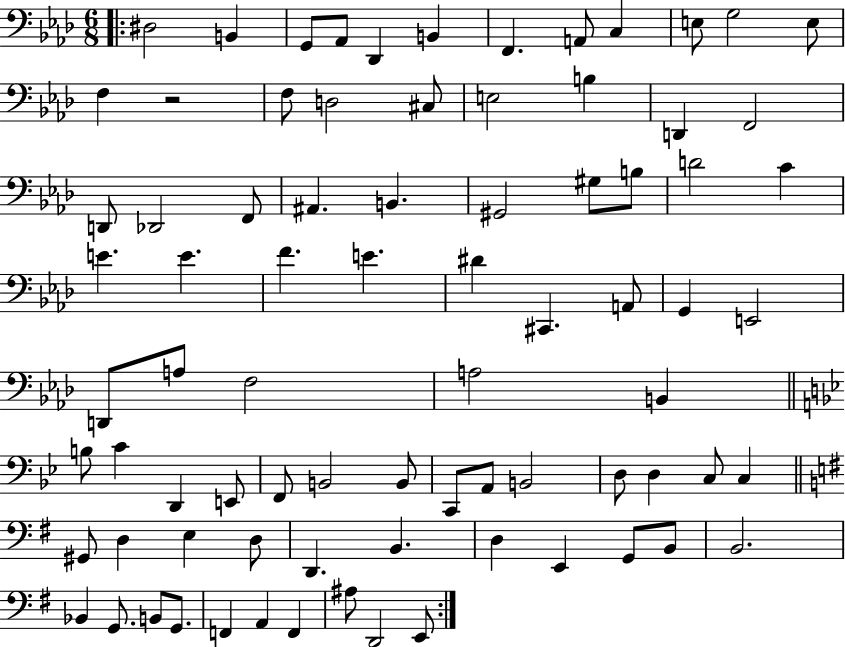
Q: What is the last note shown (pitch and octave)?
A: E2